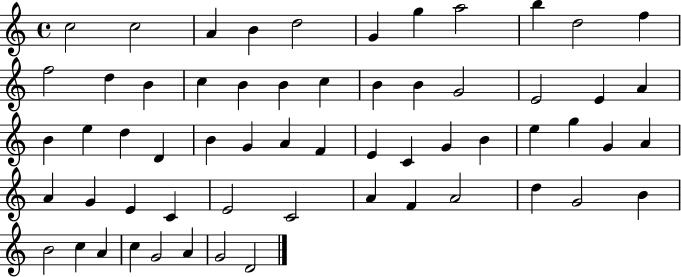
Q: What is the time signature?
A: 4/4